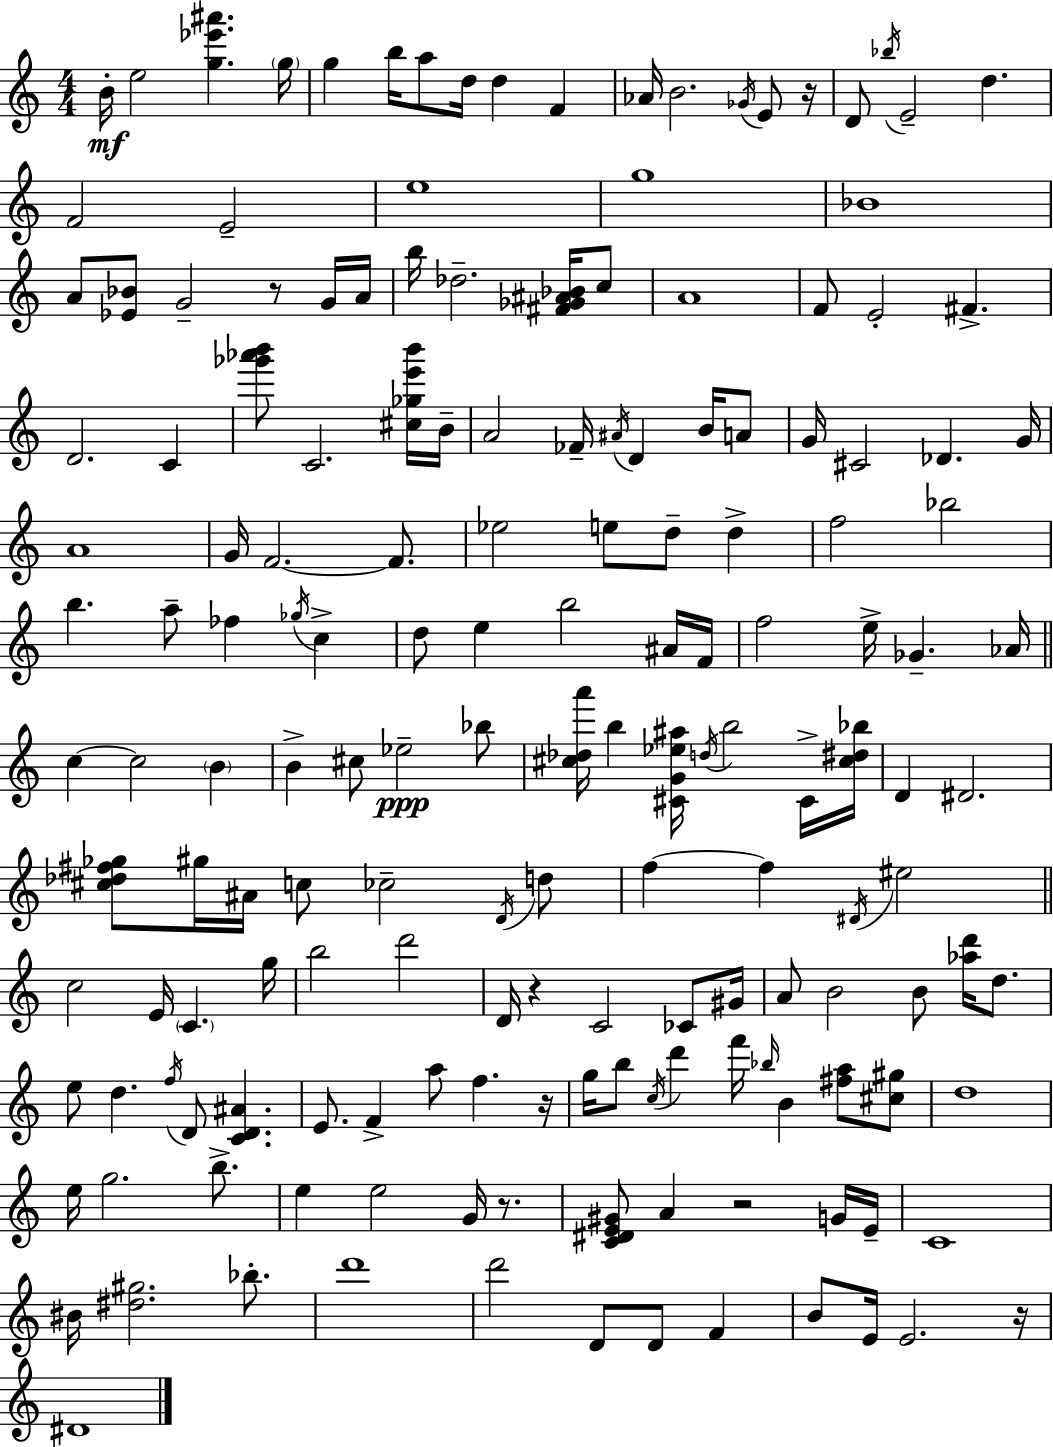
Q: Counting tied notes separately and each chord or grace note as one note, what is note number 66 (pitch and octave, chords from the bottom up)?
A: Gb5